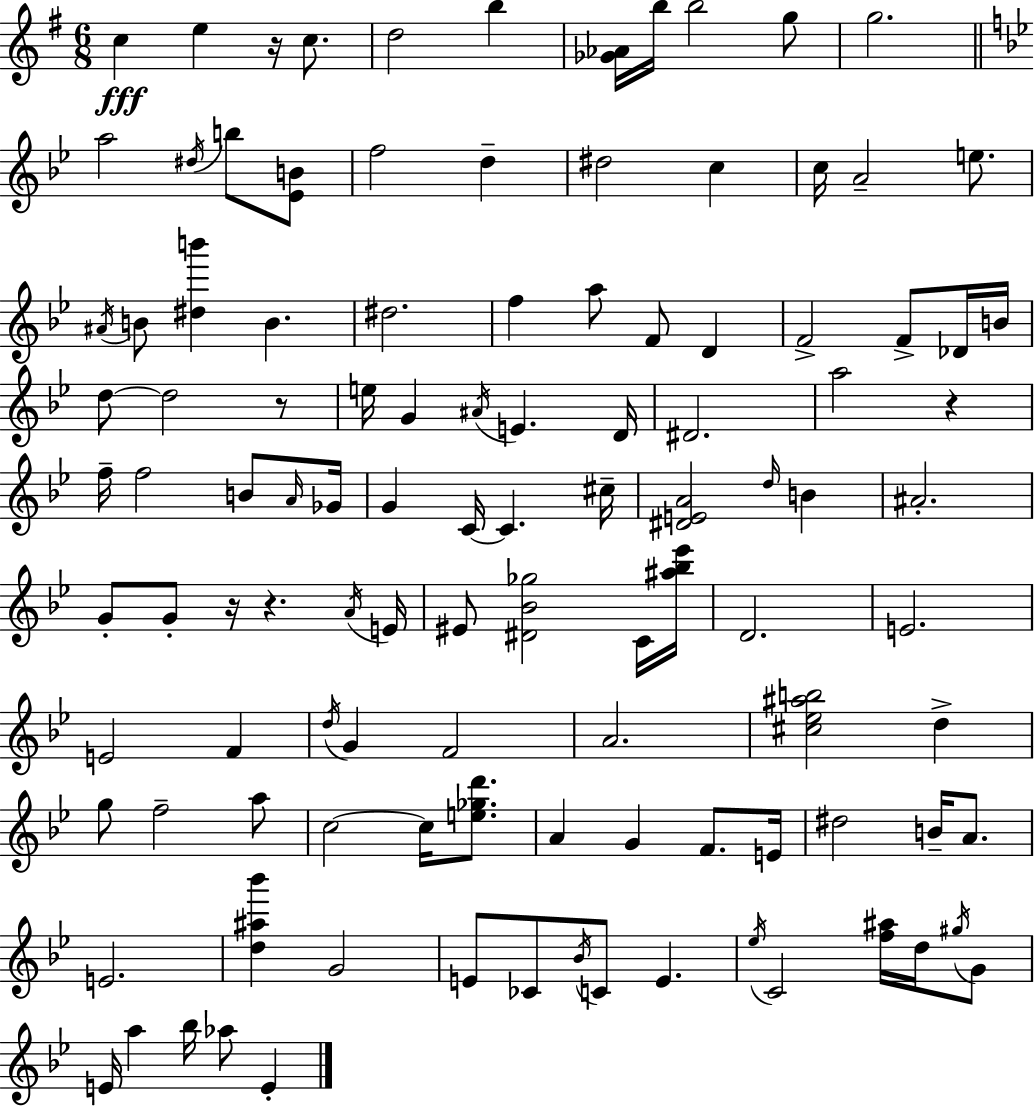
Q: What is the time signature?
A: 6/8